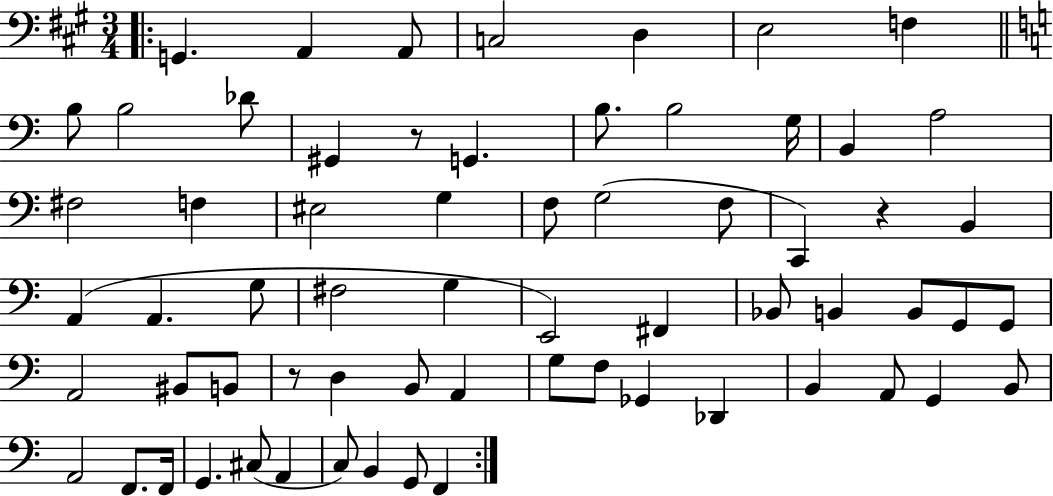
X:1
T:
M:3/4
L:1/8
K:A clef=bass
|: =G,,3 A,,2 A,, | =C,4 D,2 | E,4 =F,2 ||
K:C clef=bass
B, B,4 _D | ^G,,2 z =G,,3 | B,3/2 B,4 G,/2 | B,,2 A,4 |
^F,4 =F,2 | ^E,4 G,2 | F, (G,4 F, | C,,2) z2 B,,2 |
(A,,2 A,,3 G, | ^F,4 G,2 | E,,4) ^F,,2 | _B,, =B,,2 =B,, G,, G,, |
A,,4 ^B,, =B,, | z D,2 B,, A,,2 | G, F, _G,,2 _D,,2 | B,,2 A,, G,,2 B,, |
A,,4 F,,3/2 F,,/2 | G,,3 (^C, A,,2 | C,) B,,2 G,, F,,2 :|